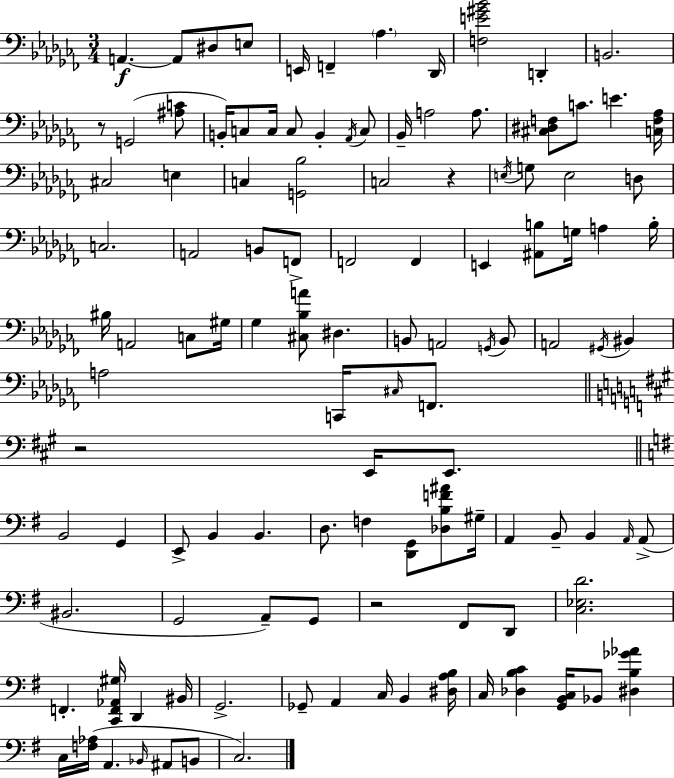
X:1
T:
M:3/4
L:1/8
K:Abm clef=bass
!f!=A,,3- =A,, ^D, =E, | =E,,/2 !tenuto!=F,,2 A,3 D,,/2 | [=F,=E^GB]4 .=D,,2 | =B,,6 |
z (=G,,4 [^A,=C] | .=B,,/2) =C, =C,/2 =C, .=B,,2 {/A,,/2} =C, | !tenuto!B,,/2 =A,4 =A,3/2 | [^C,^D,=F,] =C3/2 =E3 [=C,=F,A,]/2 |
^C,4 =E,2 | =C,2 [=G,,B,]4 | =C,4 z2 | {/=E,/2} =G, =E,4 =D, |
=C,6 | =A,,4 =B,, !accent!=F,, | =F,,4 =F,,2 | =E,,2 [^A,,=B,] =G,/2 =A,2 .=B,/2 |
^B,/2 =A,,4 =C, ^G,/2 | G,2 [^C,B,=A] ^D,3 | =B,, =A,,4 {/=G,,/2} =B,, | =A,,4 {/^G,,/2} ^B,,2 |
=A,4 =C,,/2 {^C,/2} =F,,3/2 ||
K:A clef=bass
z4 E,,/2 E,,3/2 ||
K:Em clef=bass
B,,4 G,,2 | !accent!E,, B,,2 B,,3 | D,3/2 =F,2 [D,,G,,] [_D,B,=F^A] !tenuto!^G,/2 | A,,2 !tenuto!B,, B,,2 {A,,/2} (!accent!A,, |
^B,,6 | G,,4 !tenuto!A,,) G,, | z4 F,, D,, | [C,_E,D]6 |
.=F,,3 [C,,=F,,_A,,^G,]/2 D,,2 ^B,,/2 | !accent!G,,6 | !tenuto!_G,, A,,2 C,/2 B,,2 [^D,A,B,]/2 | C,/2 [_D,B,C]2 [G,,B,,C,]/2 _B,, [^D,=B,_G_A]2 |
C,/2 ([=F,_A,]/2 =A,,3 {_B,,/2} ^A,, =B,, | C,6) |]